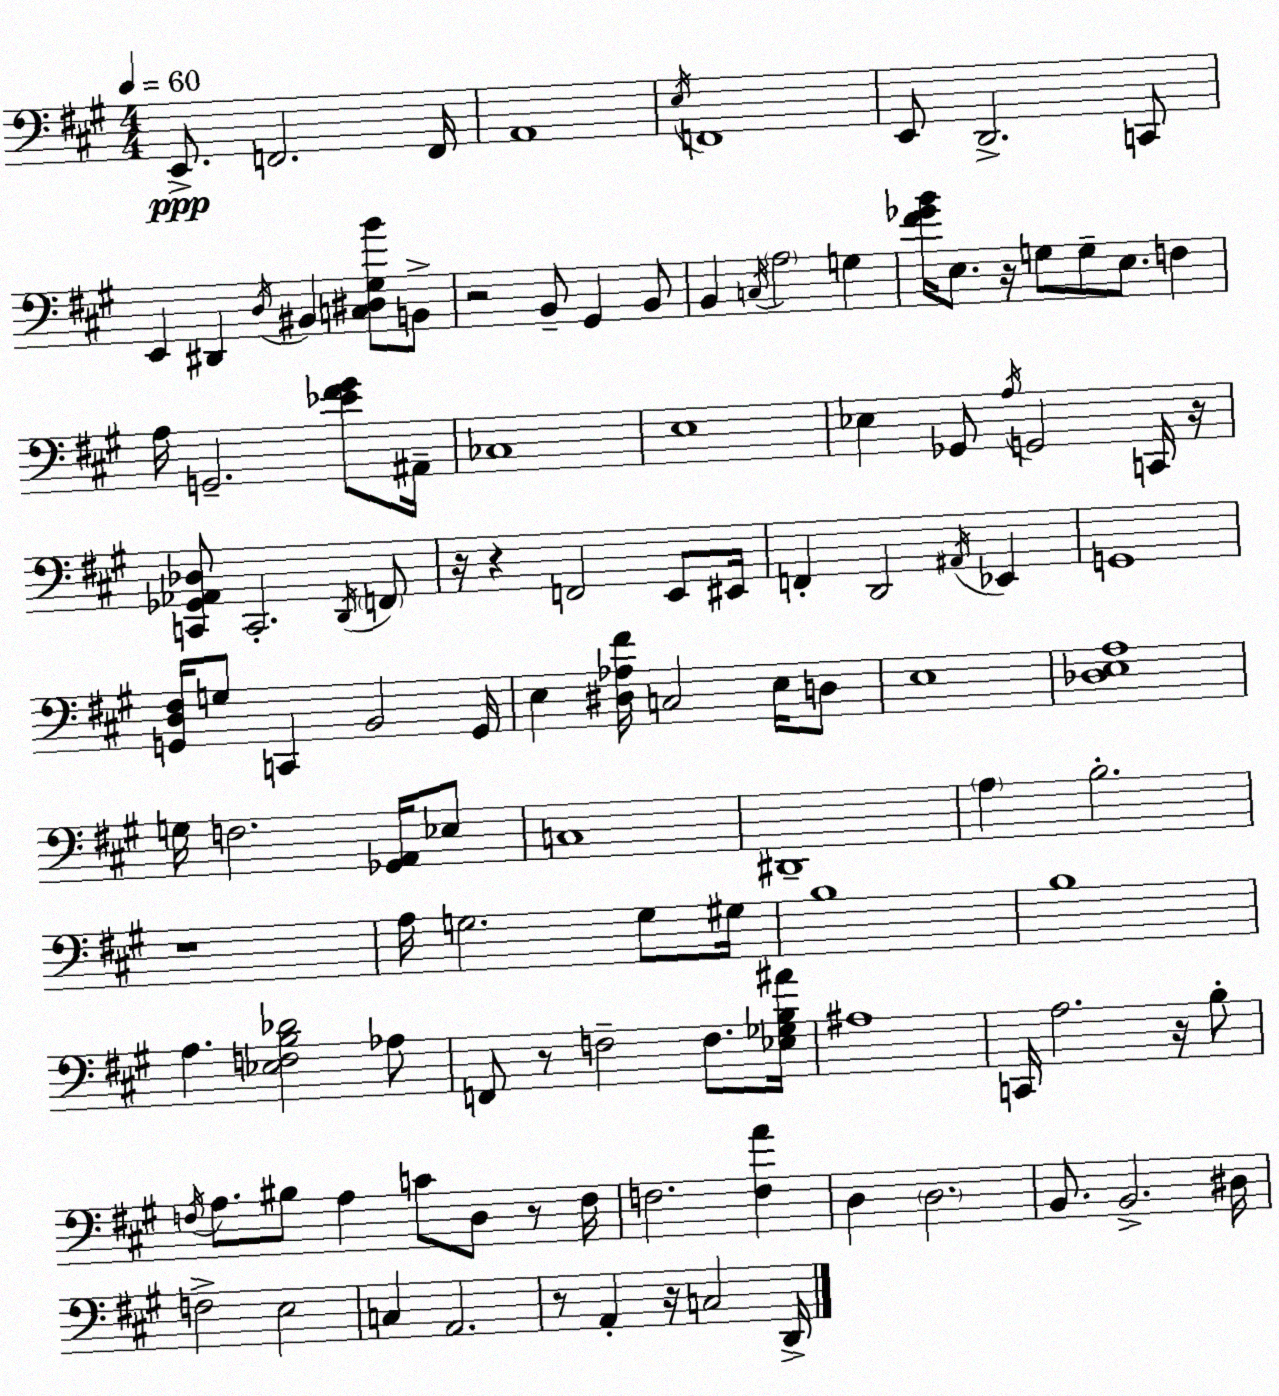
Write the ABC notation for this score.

X:1
T:
M:4/4
L:1/8
Q:1/4=60
K:A clef=bass
!ppp!!accent!E,,3/2 =F,,6 =F,,/2 | A,,8 | {/E,/2} =F,,8 | E,, !accent!D,,6 =C,, |
E,,2 ^D,,2 {/=D,/2} ^B,,2 [=C,^D,G,=B] !accent!=B,, | z4 !tenuto!B,, G,,2 B,, | B,,2 {/=C,/2} A,4 =G,2 | [F_GB]/2 E,3/2 z/2 =G, !tenuto!=G, E,3/2 =F,2 |
A,/2 !tenuto!=G,,6 [_EF^G] !tenuto!^A,,/2 | _C,8 | E,8 | _E,2 _G,, {/A,/2} =G,,4 =C,,/2 z/2 |
[=C,,_G,,_A,,_D,] .=C,,6 {/=D,,/2} =F,, | z/2 z2 =F,,4 E,, ^E,,/2 | .=F,,2 D,,4 {/^A,,/2} _E,,2 | =G,,8 |
[=G,,D,F,]/2 =G, =C,,2 B,,4 =G,,/2 | E,2 [^D,_A,F]/2 =C,4 E,/2 =D, | E,8 | [_D,E,A,]8 |
=G,/2 =F,6 [_G,,A,,]/2 _E, | =C,8 | !tenuto!^D,,8 | A,2 .B,6 |
z8 | A,/2 =G,6 =G, ^G,/2 | B,8 | B,8 |
A,3 [_E,=F,B,_D]4 _A, | =F,, z !tenuto!=F,4 =F,3/2 [_E,_G,B,^A]/2 | ^A,8 | =C,,/2 A,6 z/2 .B, |
{/=F,/2} A,3/2 ^B, A,2 =C D, z =F,/2 | =F,6 [=F,A]2 | D,2 D,6 | B,,3/2 !accent!B,,6 ^D,/2 |
!accent!=F,4 E,4 | =C,2 A,,6 | z .A,,2 z/2 =C,4 !accent!D,,/2 |]